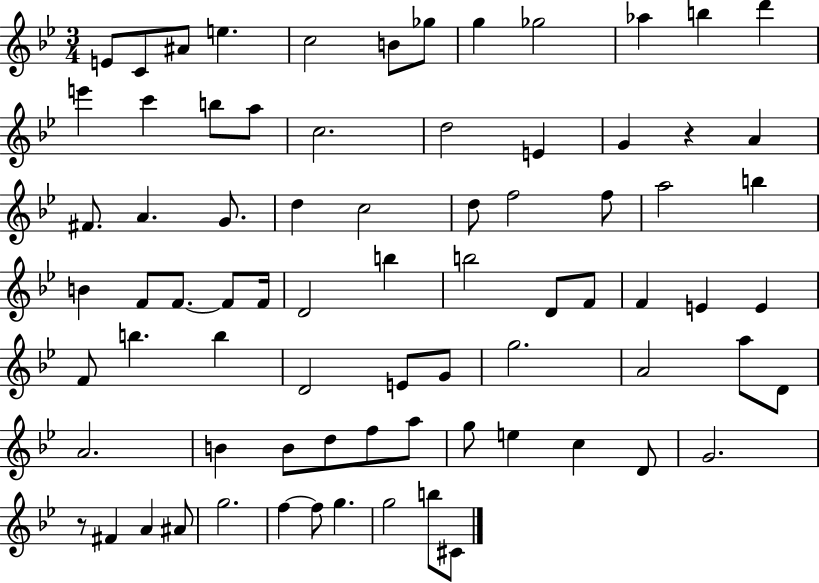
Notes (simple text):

E4/e C4/e A#4/e E5/q. C5/h B4/e Gb5/e G5/q Gb5/h Ab5/q B5/q D6/q E6/q C6/q B5/e A5/e C5/h. D5/h E4/q G4/q R/q A4/q F#4/e. A4/q. G4/e. D5/q C5/h D5/e F5/h F5/e A5/h B5/q B4/q F4/e F4/e. F4/e F4/s D4/h B5/q B5/h D4/e F4/e F4/q E4/q E4/q F4/e B5/q. B5/q D4/h E4/e G4/e G5/h. A4/h A5/e D4/e A4/h. B4/q B4/e D5/e F5/e A5/e G5/e E5/q C5/q D4/e G4/h. R/e F#4/q A4/q A#4/e G5/h. F5/q F5/e G5/q. G5/h B5/e C#4/e